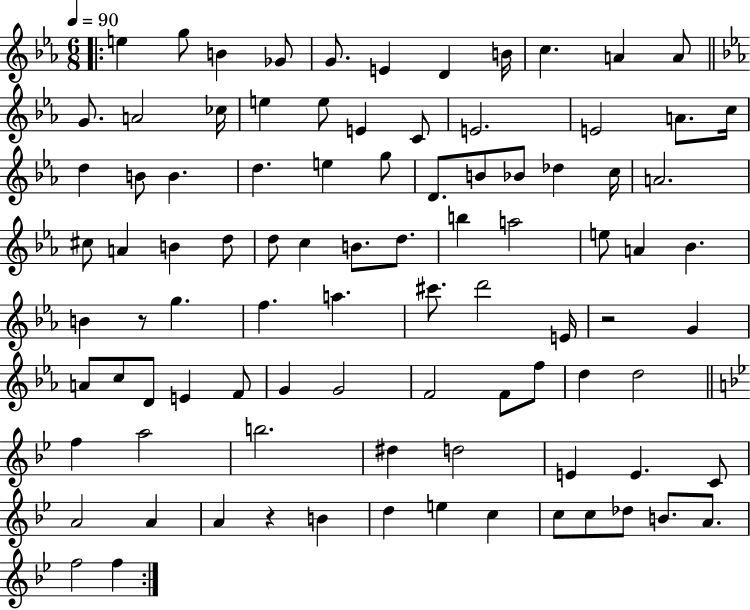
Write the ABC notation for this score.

X:1
T:
M:6/8
L:1/8
Q:1/4=90
K:Eb
|: =e2 g =B2 _G | G3/2 =E2 D2 =B/2 | c3 =A2 =A ||
K:Eb
G3/2 =A4 _c/2 | =e2 =e =E2 C | =E6 | =E4 =A3/2 c/2 |
d2 =B =B3 | d3 =e2 g | D3/2 =B _B _d2 c/2 | =A6 |
^c =A2 =B2 d | d c2 =B3/2 d3/2 | =b2 =a4 | =e =A2 B3 |
=B2 z g3 | f3 =a3 | ^c'3/2 d'4 =E/2 | z4 G2 |
=A c D =E2 F | G2 G4 | F4 F f | d2 d4 ||
K:Bb
f2 a4 | =b6 | ^d2 =d4 | =E2 =E3 C |
A4 A2 | A2 z2 =B2 | d2 =e2 c2 | c c _d =B3/2 A3/2 |
f4 f2 :|